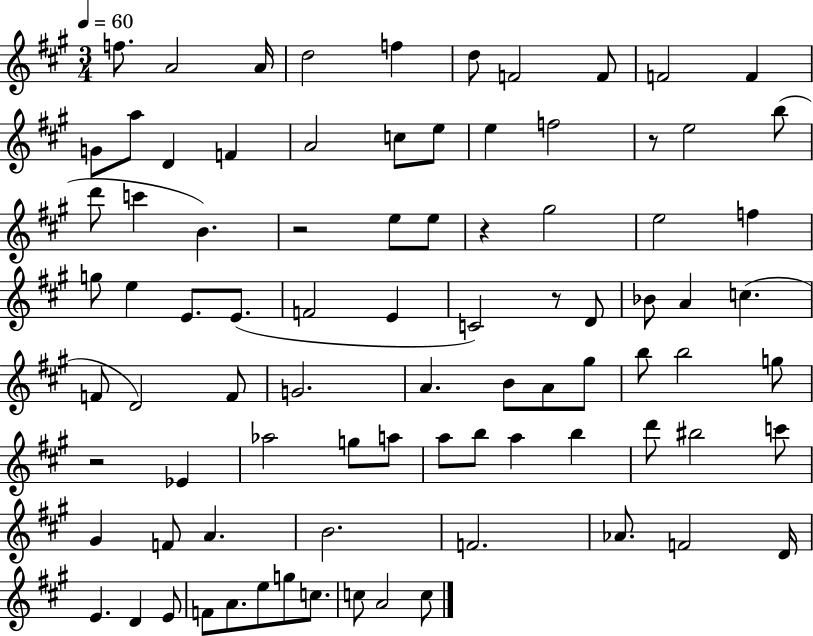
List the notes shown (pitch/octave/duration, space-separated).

F5/e. A4/h A4/s D5/h F5/q D5/e F4/h F4/e F4/h F4/q G4/e A5/e D4/q F4/q A4/h C5/e E5/e E5/q F5/h R/e E5/h B5/e D6/e C6/q B4/q. R/h E5/e E5/e R/q G#5/h E5/h F5/q G5/e E5/q E4/e. E4/e. F4/h E4/q C4/h R/e D4/e Bb4/e A4/q C5/q. F4/e D4/h F4/e G4/h. A4/q. B4/e A4/e G#5/e B5/e B5/h G5/e R/h Eb4/q Ab5/h G5/e A5/e A5/e B5/e A5/q B5/q D6/e B#5/h C6/e G#4/q F4/e A4/q. B4/h. F4/h. Ab4/e. F4/h D4/s E4/q. D4/q E4/e F4/e A4/e. E5/e G5/e C5/e. C5/e A4/h C5/e